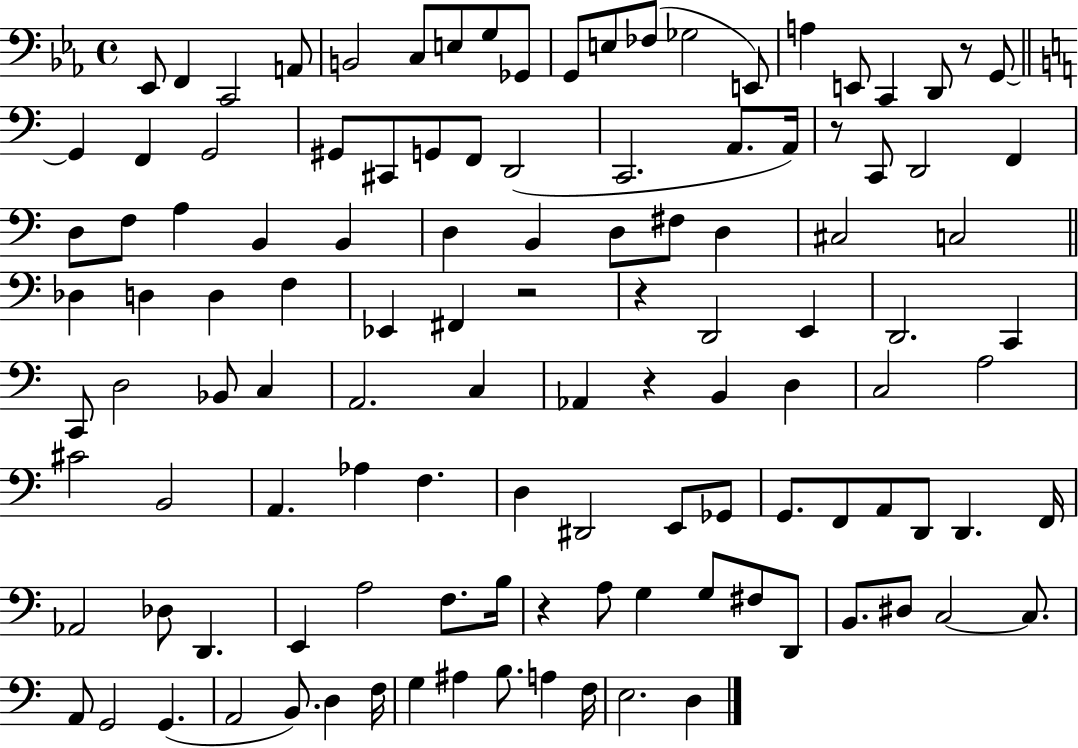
Eb2/e F2/q C2/h A2/e B2/h C3/e E3/e G3/e Gb2/e G2/e E3/e Fb3/e Gb3/h E2/e A3/q E2/e C2/q D2/e R/e G2/e G2/q F2/q G2/h G#2/e C#2/e G2/e F2/e D2/h C2/h. A2/e. A2/s R/e C2/e D2/h F2/q D3/e F3/e A3/q B2/q B2/q D3/q B2/q D3/e F#3/e D3/q C#3/h C3/h Db3/q D3/q D3/q F3/q Eb2/q F#2/q R/h R/q D2/h E2/q D2/h. C2/q C2/e D3/h Bb2/e C3/q A2/h. C3/q Ab2/q R/q B2/q D3/q C3/h A3/h C#4/h B2/h A2/q. Ab3/q F3/q. D3/q D#2/h E2/e Gb2/e G2/e. F2/e A2/e D2/e D2/q. F2/s Ab2/h Db3/e D2/q. E2/q A3/h F3/e. B3/s R/q A3/e G3/q G3/e F#3/e D2/e B2/e. D#3/e C3/h C3/e. A2/e G2/h G2/q. A2/h B2/e. D3/q F3/s G3/q A#3/q B3/e. A3/q F3/s E3/h. D3/q